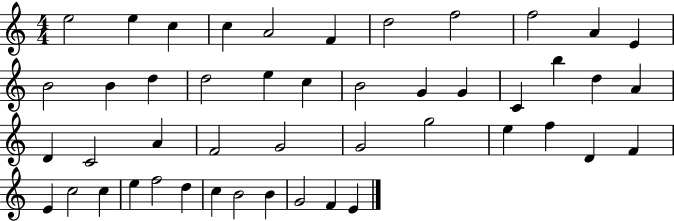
{
  \clef treble
  \numericTimeSignature
  \time 4/4
  \key c \major
  e''2 e''4 c''4 | c''4 a'2 f'4 | d''2 f''2 | f''2 a'4 e'4 | \break b'2 b'4 d''4 | d''2 e''4 c''4 | b'2 g'4 g'4 | c'4 b''4 d''4 a'4 | \break d'4 c'2 a'4 | f'2 g'2 | g'2 g''2 | e''4 f''4 d'4 f'4 | \break e'4 c''2 c''4 | e''4 f''2 d''4 | c''4 b'2 b'4 | g'2 f'4 e'4 | \break \bar "|."
}